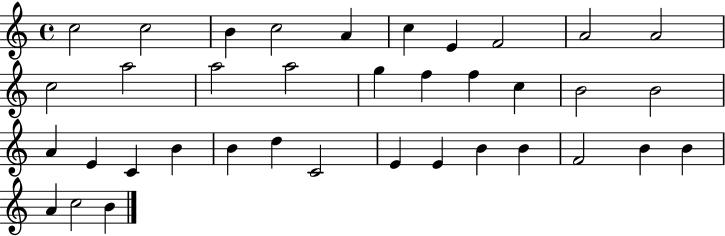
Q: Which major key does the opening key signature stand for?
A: C major